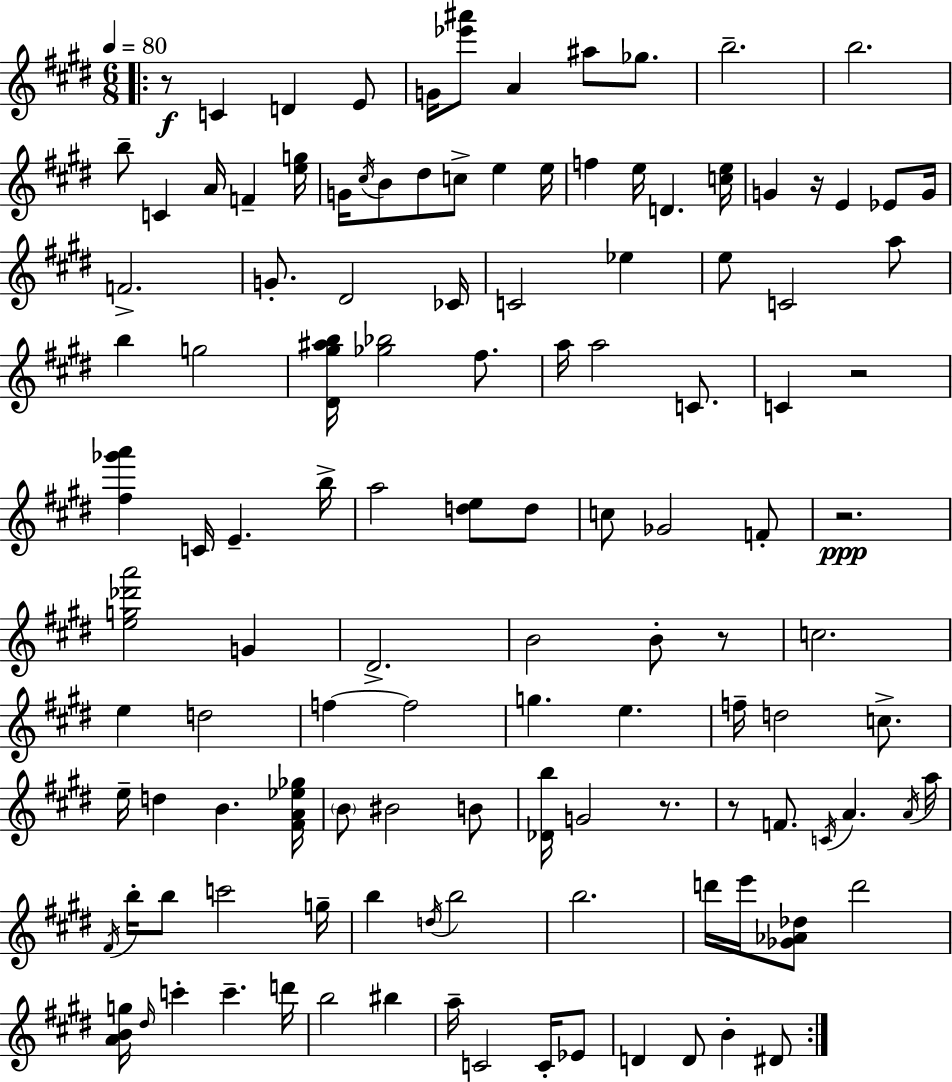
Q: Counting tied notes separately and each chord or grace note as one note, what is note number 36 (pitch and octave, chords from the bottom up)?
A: Eb5